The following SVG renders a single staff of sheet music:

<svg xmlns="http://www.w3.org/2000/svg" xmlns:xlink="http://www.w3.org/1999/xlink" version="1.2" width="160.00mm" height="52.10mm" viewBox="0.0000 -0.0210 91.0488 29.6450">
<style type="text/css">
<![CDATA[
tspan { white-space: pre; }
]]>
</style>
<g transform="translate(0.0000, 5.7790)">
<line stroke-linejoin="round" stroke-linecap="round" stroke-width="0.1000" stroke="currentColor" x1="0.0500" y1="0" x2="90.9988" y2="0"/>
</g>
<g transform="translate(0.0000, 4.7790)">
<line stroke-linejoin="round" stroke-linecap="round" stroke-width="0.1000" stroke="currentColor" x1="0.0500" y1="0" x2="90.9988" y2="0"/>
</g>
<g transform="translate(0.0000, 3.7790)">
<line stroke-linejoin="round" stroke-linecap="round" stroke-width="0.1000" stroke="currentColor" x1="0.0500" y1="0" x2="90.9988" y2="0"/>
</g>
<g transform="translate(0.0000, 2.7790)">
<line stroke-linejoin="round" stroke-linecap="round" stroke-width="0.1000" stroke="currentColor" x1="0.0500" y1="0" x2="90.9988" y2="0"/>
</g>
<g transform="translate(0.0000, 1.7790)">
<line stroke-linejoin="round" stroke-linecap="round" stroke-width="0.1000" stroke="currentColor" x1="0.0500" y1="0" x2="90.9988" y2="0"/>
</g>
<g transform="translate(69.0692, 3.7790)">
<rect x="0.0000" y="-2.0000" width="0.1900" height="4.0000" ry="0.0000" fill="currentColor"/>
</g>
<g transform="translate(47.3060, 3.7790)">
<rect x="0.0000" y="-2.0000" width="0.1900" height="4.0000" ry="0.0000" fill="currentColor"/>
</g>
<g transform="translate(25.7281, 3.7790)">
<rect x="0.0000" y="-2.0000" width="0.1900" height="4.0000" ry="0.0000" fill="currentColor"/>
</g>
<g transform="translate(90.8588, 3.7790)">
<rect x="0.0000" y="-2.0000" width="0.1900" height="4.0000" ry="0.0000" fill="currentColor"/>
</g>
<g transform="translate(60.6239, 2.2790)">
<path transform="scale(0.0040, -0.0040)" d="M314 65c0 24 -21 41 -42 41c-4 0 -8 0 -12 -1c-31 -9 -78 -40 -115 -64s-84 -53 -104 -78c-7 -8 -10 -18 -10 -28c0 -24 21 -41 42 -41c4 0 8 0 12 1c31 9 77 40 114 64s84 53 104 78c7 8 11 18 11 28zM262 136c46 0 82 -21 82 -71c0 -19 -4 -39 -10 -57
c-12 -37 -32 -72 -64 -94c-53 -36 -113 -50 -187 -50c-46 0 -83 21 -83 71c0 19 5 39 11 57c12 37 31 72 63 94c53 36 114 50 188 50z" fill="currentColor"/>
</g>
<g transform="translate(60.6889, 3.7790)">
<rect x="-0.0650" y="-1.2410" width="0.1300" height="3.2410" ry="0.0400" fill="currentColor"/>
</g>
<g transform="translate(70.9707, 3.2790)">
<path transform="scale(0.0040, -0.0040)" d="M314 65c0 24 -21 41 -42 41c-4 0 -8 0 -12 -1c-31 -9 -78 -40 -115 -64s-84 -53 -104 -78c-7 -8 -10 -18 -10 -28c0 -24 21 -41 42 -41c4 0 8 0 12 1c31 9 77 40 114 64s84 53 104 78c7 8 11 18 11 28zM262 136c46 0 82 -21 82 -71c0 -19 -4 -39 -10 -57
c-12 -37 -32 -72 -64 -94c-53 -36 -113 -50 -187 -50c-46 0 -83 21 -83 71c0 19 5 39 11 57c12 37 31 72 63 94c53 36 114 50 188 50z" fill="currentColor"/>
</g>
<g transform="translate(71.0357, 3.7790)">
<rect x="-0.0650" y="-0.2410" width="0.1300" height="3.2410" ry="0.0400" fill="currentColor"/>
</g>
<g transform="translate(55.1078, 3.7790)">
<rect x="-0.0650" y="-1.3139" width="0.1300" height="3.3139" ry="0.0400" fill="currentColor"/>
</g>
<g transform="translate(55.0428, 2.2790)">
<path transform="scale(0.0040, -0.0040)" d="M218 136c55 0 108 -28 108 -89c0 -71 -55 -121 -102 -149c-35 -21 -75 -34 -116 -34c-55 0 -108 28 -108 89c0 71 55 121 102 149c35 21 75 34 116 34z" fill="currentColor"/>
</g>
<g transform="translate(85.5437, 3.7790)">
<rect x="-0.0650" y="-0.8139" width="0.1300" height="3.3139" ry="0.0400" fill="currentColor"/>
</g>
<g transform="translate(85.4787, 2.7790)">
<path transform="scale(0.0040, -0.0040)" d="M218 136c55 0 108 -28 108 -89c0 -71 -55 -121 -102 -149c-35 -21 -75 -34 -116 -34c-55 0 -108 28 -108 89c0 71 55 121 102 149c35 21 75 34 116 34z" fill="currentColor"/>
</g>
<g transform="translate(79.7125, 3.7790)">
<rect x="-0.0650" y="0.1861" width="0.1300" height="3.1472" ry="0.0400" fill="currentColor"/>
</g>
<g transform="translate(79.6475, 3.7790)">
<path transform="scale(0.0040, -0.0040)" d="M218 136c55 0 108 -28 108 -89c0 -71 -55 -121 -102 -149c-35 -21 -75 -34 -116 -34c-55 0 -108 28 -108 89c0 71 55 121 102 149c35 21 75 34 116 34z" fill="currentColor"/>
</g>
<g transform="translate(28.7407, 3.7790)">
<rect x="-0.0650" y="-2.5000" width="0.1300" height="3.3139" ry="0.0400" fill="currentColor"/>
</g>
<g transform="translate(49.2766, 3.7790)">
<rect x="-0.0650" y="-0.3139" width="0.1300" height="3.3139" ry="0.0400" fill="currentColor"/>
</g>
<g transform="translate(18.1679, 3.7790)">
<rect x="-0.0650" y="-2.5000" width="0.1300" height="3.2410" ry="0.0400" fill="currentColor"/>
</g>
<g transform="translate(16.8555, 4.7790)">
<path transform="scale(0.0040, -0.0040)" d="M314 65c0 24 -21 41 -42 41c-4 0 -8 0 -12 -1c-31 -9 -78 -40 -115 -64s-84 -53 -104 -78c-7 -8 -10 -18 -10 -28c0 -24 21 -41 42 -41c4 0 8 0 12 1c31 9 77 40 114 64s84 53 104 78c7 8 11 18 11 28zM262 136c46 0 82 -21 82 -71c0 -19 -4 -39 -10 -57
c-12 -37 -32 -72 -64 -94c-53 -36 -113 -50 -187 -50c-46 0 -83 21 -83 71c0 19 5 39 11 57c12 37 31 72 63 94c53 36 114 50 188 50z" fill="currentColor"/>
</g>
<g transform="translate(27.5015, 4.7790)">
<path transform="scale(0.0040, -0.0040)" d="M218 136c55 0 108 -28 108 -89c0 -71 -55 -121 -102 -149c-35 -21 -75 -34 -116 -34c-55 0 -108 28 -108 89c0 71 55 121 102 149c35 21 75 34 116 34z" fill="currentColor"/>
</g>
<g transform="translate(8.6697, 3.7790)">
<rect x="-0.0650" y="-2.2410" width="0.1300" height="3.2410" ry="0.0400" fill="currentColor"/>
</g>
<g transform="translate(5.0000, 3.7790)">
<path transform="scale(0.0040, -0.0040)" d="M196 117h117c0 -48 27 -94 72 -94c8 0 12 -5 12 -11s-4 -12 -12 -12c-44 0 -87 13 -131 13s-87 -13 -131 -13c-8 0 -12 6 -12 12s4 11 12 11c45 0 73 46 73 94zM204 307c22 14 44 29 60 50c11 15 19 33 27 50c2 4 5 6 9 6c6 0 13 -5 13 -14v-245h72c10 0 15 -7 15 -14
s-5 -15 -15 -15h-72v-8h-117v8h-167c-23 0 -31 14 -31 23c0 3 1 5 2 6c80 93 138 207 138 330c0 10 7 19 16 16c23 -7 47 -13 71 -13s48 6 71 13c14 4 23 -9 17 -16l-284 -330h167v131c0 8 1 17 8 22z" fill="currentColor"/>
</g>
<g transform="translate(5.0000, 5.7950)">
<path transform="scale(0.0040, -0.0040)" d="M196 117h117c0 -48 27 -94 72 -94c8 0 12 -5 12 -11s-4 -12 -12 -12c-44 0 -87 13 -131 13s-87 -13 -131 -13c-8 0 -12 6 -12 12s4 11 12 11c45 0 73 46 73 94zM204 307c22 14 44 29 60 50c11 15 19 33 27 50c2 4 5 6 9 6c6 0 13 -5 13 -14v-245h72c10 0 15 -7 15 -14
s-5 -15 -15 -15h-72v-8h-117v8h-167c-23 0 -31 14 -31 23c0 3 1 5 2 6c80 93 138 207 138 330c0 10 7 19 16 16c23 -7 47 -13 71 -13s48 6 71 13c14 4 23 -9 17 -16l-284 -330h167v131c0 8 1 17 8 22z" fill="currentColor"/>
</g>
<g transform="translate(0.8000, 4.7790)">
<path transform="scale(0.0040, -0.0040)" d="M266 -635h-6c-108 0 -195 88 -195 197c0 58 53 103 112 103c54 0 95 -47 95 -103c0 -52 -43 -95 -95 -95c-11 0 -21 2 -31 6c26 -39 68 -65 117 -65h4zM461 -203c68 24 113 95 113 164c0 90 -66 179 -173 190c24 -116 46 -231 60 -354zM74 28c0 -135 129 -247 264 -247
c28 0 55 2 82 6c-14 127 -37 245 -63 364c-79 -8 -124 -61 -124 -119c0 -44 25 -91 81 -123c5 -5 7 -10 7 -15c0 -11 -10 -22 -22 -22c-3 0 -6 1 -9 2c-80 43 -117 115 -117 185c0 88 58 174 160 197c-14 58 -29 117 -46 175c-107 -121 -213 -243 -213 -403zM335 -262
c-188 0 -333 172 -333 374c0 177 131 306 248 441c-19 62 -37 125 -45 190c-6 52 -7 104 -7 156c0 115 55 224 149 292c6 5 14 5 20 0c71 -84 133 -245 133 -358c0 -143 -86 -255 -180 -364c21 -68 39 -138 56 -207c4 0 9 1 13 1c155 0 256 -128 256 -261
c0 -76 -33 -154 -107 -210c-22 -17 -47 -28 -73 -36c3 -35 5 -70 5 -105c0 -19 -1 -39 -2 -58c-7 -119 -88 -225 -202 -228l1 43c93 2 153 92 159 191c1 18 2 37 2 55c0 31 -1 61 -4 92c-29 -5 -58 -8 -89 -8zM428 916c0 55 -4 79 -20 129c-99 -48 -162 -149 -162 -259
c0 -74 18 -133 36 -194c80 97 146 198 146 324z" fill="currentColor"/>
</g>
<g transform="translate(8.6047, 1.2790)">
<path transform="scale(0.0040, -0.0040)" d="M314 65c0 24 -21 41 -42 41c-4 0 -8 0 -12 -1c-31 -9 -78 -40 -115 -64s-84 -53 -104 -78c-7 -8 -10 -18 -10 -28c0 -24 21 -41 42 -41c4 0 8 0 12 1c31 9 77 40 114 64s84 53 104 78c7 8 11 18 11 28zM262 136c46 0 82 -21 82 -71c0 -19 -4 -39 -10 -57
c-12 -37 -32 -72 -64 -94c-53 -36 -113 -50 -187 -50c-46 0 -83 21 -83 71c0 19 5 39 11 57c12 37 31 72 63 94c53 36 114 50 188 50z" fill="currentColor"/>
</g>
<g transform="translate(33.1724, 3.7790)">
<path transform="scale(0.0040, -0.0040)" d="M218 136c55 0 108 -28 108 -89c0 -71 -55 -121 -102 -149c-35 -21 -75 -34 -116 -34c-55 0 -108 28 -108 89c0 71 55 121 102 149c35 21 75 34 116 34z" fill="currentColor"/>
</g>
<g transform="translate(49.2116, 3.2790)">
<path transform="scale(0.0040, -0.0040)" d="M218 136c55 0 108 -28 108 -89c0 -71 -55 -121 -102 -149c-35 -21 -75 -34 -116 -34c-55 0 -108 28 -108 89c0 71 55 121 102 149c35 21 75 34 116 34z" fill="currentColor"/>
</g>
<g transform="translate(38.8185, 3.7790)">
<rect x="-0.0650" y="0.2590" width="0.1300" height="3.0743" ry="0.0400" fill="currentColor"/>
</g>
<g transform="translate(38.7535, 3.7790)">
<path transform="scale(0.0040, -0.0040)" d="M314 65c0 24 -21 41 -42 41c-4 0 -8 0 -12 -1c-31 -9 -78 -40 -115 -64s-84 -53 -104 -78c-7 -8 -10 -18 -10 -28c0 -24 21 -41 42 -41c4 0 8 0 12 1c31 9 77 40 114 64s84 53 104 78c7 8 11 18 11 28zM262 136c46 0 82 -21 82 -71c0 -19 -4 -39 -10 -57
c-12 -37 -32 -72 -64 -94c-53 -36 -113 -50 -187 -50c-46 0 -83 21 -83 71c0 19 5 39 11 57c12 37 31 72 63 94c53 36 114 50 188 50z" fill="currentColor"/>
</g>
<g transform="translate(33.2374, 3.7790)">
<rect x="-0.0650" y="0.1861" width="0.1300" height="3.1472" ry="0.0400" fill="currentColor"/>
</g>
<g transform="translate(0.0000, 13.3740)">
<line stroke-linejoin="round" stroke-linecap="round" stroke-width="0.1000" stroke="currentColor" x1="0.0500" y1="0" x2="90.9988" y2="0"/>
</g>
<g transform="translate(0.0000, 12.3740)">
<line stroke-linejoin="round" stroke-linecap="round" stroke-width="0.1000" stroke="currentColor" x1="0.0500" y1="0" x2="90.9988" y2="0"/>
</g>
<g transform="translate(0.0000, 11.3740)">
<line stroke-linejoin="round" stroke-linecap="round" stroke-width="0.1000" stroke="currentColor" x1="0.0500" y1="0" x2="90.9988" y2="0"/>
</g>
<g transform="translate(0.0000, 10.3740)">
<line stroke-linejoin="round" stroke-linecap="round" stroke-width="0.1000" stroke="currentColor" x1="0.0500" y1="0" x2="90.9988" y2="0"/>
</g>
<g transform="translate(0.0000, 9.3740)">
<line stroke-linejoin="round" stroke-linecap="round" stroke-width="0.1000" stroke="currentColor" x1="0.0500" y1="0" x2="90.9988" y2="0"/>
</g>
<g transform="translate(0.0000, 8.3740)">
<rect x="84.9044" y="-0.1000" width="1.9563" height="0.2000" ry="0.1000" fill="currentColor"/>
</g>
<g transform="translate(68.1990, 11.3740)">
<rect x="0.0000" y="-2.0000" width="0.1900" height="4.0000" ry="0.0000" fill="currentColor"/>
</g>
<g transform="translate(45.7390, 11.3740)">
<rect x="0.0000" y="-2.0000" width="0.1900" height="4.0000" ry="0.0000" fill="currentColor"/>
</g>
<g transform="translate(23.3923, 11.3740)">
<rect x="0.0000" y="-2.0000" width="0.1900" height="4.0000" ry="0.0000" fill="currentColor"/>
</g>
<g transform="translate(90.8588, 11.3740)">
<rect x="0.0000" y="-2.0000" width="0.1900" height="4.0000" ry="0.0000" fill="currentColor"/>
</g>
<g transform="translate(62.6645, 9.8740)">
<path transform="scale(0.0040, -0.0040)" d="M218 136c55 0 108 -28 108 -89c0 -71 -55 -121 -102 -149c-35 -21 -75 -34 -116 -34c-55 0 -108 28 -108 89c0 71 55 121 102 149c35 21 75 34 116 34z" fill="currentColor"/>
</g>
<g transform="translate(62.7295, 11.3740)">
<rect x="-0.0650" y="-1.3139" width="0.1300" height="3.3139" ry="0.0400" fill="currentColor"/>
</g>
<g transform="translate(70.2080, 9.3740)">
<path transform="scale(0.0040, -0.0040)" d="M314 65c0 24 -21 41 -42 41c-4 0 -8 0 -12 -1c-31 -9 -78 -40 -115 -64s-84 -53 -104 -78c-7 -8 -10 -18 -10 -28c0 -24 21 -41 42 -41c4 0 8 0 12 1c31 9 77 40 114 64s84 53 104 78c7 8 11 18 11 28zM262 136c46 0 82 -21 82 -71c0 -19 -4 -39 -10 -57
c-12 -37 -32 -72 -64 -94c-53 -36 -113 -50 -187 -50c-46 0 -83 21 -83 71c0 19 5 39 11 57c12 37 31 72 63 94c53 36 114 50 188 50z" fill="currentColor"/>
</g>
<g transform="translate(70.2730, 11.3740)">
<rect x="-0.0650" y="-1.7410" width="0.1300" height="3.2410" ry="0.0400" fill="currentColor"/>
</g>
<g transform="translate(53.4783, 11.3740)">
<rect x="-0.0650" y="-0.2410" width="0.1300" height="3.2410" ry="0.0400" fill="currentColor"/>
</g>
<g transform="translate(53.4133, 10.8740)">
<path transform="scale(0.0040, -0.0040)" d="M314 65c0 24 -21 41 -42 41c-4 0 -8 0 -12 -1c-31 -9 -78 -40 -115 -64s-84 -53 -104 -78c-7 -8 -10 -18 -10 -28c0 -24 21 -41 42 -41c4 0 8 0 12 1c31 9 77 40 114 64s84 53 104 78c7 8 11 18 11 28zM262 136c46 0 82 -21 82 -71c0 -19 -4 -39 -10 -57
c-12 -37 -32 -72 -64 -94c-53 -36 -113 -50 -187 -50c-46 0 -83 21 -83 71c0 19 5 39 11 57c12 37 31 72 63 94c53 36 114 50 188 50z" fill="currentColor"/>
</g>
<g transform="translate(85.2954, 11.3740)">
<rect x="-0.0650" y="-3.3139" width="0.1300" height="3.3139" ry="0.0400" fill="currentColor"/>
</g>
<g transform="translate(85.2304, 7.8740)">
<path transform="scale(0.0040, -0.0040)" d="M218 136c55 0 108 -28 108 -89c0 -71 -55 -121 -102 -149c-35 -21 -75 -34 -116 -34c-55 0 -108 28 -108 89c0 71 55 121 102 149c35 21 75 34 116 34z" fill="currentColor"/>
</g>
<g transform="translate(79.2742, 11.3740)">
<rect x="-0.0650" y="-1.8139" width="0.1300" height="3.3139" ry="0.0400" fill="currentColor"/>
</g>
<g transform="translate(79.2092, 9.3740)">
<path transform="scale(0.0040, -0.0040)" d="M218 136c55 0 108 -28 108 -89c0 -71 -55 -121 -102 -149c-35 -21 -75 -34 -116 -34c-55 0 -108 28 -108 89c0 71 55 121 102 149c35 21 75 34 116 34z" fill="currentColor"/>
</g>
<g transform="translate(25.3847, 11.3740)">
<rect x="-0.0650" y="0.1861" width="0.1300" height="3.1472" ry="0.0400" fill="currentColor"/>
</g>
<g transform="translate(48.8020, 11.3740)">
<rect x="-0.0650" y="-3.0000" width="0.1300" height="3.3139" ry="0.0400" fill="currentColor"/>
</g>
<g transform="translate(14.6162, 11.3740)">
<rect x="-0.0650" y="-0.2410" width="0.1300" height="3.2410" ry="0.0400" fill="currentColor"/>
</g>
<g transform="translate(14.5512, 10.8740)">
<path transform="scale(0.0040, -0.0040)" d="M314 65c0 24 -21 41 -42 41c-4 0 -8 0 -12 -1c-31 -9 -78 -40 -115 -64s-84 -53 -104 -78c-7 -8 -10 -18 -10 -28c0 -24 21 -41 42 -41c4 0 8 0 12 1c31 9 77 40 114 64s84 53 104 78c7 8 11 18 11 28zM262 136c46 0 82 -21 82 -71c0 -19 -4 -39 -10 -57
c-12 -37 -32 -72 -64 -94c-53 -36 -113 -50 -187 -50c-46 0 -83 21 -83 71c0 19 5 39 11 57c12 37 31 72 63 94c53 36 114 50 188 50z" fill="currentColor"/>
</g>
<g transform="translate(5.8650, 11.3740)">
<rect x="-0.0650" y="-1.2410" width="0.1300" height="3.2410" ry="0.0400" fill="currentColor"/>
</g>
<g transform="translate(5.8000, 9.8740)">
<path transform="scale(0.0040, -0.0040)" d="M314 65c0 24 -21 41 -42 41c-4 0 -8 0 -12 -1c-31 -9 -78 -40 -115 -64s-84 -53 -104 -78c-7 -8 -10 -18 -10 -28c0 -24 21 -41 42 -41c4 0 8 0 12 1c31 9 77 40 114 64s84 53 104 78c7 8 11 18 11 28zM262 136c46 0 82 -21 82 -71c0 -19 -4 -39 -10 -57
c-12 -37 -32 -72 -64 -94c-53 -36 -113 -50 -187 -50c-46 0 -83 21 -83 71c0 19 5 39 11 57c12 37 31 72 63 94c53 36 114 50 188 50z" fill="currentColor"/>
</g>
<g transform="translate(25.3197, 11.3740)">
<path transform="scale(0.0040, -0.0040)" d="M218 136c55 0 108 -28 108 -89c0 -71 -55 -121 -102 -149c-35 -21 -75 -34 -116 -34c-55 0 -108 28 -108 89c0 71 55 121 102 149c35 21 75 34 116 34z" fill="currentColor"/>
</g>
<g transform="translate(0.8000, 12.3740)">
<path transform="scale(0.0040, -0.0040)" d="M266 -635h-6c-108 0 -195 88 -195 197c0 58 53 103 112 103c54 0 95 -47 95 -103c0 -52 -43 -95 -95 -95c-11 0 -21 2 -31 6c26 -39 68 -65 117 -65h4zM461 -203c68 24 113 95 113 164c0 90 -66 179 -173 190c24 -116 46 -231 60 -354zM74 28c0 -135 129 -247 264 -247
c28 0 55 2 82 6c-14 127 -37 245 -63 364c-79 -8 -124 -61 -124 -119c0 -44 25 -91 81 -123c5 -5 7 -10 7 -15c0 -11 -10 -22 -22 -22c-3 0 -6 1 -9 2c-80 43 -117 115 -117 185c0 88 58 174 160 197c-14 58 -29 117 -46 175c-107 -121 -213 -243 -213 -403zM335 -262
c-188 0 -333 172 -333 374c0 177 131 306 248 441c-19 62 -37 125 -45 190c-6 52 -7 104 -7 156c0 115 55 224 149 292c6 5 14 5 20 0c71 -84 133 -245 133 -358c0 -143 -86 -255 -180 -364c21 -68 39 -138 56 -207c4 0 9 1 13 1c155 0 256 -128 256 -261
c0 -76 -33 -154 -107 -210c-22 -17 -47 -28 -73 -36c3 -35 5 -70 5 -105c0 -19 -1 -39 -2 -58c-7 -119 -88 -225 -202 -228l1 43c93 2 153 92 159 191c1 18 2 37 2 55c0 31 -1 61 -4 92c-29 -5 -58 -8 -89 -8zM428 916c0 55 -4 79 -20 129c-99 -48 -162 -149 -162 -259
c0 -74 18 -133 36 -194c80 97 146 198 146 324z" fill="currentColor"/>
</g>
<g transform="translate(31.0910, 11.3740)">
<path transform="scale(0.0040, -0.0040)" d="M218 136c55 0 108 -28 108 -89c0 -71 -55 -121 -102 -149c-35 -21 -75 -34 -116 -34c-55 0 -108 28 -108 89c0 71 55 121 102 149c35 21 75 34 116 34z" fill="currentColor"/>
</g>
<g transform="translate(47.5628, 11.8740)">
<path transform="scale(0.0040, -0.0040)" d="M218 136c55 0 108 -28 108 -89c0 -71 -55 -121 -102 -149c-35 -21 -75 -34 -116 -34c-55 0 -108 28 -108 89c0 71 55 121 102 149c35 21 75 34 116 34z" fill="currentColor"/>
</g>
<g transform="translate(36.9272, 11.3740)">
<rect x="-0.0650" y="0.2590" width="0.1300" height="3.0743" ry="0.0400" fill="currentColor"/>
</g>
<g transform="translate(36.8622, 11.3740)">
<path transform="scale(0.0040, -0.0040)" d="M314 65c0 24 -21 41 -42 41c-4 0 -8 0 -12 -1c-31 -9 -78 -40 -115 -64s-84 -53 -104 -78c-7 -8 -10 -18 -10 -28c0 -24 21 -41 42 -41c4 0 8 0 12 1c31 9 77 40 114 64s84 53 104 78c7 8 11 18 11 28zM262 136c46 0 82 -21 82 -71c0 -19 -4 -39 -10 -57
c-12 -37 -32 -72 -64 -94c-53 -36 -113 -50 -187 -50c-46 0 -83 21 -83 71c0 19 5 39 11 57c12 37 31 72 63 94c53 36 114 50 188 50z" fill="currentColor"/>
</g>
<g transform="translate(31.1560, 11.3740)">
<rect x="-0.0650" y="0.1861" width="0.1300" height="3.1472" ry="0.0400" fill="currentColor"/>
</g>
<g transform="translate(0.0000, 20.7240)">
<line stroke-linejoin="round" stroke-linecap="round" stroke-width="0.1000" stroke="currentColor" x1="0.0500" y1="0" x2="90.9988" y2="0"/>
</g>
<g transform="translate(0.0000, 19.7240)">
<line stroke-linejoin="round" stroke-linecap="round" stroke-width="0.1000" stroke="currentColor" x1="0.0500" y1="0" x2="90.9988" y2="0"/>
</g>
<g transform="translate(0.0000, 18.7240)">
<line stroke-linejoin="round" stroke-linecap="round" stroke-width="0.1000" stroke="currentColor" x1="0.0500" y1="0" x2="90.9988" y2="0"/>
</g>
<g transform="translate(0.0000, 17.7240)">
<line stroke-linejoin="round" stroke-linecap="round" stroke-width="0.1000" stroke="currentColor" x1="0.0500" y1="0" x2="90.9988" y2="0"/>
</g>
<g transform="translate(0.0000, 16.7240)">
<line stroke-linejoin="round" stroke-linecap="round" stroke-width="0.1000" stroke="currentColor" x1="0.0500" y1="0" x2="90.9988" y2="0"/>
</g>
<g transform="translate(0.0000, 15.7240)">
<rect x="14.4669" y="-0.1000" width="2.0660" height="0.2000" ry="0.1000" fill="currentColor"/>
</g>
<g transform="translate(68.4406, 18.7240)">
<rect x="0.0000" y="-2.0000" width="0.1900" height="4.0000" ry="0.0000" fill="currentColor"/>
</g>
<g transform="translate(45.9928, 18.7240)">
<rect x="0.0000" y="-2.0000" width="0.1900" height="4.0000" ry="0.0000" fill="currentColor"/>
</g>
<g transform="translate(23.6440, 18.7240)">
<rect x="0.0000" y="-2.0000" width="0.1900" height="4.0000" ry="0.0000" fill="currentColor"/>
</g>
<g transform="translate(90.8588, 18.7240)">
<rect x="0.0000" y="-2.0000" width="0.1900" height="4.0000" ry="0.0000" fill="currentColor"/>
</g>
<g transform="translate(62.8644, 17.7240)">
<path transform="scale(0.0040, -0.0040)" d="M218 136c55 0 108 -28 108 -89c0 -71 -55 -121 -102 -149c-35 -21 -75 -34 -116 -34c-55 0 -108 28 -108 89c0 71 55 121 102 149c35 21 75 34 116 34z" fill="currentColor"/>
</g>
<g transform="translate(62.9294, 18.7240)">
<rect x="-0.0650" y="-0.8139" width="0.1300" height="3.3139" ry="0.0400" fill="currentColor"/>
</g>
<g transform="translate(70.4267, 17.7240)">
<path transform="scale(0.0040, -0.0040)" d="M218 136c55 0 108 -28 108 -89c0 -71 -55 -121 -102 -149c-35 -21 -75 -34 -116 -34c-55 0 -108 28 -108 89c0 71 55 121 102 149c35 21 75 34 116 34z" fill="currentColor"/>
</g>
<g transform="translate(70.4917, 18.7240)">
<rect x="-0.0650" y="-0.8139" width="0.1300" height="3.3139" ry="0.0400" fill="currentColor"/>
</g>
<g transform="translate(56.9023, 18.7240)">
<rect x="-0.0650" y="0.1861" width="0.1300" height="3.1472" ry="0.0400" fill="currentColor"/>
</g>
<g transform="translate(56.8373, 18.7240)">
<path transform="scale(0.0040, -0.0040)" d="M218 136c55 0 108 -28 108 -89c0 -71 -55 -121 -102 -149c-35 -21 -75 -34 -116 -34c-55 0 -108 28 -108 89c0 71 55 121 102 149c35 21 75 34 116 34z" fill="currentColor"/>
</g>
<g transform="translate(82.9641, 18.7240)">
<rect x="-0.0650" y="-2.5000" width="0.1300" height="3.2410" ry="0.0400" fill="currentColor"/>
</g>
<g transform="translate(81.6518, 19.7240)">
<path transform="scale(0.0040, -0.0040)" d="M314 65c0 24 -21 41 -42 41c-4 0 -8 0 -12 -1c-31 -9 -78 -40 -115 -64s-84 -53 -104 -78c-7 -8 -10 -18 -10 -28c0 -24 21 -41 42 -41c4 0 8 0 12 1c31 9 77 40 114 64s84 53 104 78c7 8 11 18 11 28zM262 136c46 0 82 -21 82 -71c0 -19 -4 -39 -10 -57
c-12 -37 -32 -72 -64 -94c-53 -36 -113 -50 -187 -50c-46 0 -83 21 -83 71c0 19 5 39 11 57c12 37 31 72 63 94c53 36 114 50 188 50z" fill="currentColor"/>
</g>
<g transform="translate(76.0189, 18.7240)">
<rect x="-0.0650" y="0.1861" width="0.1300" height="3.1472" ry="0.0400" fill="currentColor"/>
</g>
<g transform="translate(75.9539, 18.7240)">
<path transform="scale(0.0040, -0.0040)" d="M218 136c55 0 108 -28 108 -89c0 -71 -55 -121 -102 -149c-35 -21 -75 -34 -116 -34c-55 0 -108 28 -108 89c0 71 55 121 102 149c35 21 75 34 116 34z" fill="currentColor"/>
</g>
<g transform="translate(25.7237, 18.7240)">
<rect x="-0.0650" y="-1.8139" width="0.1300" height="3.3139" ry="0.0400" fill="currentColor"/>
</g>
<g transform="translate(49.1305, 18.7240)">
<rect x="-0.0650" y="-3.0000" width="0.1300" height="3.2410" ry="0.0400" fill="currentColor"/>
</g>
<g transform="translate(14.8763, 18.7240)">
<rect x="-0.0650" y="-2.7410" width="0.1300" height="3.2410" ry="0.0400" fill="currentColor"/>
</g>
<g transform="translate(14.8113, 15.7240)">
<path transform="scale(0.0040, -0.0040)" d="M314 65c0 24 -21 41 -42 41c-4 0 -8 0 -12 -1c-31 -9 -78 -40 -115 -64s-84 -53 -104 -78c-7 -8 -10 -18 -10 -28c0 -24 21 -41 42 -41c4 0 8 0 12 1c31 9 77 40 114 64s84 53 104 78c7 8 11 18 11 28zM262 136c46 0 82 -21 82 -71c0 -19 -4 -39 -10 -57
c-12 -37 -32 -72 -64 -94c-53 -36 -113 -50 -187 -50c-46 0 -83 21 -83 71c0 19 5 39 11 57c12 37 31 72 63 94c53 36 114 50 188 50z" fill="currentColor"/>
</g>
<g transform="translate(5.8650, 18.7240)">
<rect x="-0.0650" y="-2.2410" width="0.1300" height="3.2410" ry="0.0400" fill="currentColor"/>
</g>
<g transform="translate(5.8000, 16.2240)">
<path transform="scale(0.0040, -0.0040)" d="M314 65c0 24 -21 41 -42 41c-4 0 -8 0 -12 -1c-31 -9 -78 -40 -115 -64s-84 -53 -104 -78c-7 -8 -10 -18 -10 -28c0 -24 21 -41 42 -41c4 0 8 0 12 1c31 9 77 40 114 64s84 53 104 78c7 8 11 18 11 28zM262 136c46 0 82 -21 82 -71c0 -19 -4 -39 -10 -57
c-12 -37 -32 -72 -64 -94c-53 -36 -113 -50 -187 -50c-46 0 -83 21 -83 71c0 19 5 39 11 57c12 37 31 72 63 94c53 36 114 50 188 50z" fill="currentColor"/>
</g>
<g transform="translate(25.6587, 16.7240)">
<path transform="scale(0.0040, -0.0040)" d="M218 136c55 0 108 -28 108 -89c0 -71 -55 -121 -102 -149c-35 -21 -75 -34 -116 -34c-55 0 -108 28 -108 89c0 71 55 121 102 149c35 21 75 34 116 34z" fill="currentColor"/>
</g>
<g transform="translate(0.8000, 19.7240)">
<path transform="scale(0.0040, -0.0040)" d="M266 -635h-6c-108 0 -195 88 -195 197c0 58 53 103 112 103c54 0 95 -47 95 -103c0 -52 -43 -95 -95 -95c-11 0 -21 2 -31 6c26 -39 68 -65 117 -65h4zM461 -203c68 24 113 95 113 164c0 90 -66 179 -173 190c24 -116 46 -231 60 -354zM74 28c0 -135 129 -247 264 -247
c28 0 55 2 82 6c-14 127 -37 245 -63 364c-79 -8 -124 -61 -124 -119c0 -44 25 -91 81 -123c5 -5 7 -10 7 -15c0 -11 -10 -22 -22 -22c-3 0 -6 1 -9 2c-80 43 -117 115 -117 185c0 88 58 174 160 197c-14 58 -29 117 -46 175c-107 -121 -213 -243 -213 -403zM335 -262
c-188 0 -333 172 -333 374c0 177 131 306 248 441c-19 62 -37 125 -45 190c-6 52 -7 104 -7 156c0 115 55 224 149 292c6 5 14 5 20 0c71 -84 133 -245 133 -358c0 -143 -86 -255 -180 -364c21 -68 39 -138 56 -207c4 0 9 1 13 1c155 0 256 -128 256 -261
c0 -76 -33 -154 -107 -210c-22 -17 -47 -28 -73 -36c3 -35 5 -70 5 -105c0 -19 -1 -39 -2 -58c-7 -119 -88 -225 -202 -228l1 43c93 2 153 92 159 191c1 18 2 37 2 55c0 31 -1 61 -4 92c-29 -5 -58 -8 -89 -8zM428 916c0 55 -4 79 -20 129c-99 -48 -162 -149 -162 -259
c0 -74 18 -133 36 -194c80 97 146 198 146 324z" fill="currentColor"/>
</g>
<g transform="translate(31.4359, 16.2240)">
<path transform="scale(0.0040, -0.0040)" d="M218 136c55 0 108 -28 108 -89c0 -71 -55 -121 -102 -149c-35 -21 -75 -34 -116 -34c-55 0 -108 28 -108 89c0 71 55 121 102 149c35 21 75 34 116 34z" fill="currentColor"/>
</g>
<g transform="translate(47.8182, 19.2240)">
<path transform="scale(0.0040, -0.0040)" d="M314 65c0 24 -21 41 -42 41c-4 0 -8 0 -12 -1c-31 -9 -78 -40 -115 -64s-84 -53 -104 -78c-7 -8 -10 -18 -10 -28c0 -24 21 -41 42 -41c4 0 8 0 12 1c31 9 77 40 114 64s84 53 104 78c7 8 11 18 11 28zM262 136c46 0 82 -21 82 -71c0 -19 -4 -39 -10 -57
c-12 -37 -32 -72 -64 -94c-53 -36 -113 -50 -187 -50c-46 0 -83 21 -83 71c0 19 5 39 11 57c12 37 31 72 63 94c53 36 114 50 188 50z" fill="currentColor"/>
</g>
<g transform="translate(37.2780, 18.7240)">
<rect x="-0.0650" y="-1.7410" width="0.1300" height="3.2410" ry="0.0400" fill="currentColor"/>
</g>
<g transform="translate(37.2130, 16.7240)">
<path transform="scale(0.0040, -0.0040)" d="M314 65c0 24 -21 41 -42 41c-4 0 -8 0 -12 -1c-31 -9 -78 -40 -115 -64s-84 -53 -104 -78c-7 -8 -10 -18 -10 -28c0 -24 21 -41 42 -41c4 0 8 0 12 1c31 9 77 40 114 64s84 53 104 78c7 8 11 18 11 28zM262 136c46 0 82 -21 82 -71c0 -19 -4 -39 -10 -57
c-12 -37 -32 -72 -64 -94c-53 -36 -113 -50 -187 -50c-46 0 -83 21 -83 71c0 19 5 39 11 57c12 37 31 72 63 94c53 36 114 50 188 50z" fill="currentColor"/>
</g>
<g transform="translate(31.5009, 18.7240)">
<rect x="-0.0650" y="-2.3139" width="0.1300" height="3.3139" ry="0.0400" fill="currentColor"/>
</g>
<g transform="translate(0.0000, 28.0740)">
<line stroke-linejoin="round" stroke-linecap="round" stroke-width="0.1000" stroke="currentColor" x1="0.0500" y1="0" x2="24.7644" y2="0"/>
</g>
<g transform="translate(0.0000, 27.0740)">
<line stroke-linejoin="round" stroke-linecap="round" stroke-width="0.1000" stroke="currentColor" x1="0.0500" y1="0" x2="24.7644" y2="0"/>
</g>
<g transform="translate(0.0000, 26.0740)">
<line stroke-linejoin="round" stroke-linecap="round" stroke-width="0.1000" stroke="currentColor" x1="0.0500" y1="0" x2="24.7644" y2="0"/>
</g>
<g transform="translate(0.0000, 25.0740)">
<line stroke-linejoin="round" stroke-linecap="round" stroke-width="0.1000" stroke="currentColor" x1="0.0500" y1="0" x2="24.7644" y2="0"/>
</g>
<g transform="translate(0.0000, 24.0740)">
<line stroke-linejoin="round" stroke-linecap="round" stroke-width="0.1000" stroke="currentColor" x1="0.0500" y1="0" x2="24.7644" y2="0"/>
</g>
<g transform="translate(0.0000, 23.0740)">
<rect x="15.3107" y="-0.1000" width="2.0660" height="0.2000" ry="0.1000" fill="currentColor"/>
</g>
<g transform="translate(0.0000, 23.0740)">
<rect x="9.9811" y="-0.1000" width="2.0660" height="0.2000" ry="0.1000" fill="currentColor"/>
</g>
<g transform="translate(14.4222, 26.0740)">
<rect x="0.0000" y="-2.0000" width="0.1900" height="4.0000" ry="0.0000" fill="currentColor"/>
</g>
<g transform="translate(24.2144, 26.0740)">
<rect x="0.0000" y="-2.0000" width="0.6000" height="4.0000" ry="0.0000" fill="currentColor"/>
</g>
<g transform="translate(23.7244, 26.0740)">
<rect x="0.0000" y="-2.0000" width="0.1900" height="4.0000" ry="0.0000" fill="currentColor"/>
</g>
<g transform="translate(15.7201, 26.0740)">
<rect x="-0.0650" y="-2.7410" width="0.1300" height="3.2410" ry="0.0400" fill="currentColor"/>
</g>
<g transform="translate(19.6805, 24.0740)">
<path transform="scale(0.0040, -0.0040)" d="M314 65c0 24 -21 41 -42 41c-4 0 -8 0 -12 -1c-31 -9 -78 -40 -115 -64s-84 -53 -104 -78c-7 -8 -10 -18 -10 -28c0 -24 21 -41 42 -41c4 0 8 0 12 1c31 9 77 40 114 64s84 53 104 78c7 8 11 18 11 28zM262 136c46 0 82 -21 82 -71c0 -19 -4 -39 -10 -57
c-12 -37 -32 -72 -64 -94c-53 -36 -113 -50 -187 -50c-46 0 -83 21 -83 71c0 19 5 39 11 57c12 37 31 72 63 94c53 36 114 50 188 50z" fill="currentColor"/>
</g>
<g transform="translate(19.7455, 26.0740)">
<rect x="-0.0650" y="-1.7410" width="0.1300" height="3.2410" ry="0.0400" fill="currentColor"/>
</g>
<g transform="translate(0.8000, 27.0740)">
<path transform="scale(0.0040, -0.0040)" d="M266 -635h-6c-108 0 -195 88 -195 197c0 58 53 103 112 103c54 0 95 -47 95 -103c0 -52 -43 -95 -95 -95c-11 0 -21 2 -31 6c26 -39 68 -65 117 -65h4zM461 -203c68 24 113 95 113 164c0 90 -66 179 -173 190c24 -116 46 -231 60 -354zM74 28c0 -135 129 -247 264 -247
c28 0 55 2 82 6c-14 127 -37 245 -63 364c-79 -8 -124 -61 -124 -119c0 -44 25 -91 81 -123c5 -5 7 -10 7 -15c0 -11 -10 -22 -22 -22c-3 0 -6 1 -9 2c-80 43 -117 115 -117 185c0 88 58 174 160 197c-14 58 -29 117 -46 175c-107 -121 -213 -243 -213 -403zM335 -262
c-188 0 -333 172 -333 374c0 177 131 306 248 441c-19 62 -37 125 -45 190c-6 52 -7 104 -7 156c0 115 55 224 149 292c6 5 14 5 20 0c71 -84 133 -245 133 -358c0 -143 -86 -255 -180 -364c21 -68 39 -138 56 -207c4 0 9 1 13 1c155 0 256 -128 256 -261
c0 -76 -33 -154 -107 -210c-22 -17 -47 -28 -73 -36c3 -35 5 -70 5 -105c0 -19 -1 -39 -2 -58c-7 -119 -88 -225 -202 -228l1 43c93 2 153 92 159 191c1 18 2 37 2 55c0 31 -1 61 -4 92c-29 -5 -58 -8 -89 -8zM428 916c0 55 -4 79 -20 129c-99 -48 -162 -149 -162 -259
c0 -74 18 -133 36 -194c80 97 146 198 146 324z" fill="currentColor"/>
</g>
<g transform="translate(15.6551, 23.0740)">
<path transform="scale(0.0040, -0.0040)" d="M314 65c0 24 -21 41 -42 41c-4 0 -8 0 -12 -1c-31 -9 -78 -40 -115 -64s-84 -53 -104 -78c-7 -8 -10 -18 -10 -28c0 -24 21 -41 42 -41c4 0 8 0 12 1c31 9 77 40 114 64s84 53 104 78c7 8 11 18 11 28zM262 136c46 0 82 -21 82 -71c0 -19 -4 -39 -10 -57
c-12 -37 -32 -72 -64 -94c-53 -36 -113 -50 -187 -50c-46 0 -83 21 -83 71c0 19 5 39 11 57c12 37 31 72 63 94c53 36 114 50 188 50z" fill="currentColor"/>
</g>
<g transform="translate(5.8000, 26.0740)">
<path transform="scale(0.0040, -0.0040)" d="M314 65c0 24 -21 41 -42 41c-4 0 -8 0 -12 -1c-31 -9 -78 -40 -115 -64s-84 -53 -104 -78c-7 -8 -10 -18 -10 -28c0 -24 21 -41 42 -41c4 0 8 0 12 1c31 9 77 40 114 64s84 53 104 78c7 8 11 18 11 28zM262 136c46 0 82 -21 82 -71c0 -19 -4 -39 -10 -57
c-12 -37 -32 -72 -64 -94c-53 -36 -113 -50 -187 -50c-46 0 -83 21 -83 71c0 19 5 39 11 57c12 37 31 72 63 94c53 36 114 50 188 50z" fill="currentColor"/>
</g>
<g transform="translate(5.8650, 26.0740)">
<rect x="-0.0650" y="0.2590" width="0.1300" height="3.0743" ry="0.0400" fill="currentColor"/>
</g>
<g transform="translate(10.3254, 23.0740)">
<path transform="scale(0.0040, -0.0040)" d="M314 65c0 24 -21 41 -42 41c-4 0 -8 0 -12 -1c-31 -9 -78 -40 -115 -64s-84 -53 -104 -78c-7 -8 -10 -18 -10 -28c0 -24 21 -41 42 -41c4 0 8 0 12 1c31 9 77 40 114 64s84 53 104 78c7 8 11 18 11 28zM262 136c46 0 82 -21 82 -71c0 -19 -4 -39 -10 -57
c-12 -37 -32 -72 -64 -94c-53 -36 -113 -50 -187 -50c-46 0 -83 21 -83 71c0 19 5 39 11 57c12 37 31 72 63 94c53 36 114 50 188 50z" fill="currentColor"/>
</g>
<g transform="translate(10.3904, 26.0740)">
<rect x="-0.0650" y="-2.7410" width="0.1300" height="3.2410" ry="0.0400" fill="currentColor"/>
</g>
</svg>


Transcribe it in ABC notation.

X:1
T:
M:4/4
L:1/8
K:C
g4 G4 | G2 B2 B4 | c2 e2 e4 | c4 B2 d2 |
e4 c4 | B2 B2 B4 | A2 c4 e2 | f4 f2 b2 |
g4 a4 | f2 g2 f4 | A4 B2 d2 | d2 B2 G4 |
B4 a4 | a4 f4 |]